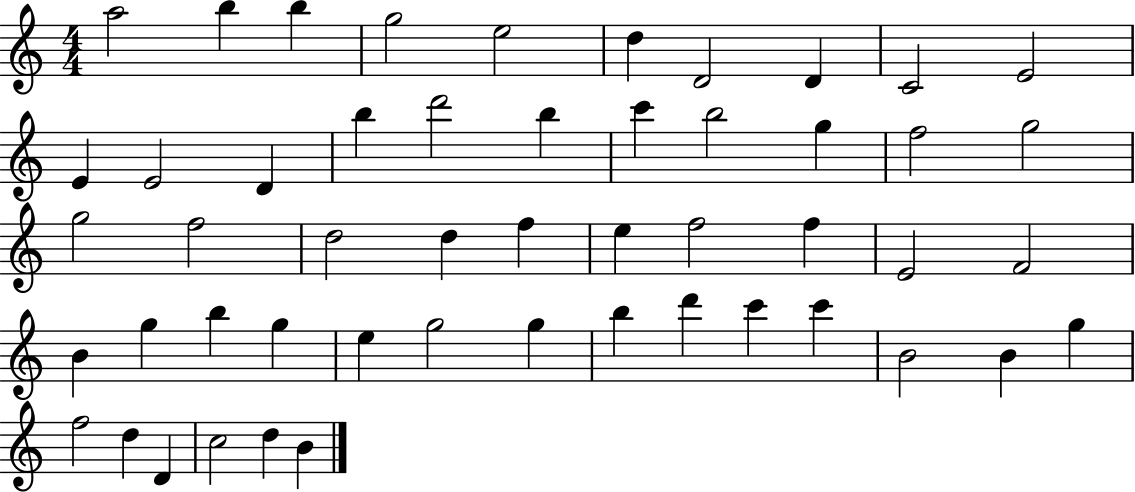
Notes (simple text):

A5/h B5/q B5/q G5/h E5/h D5/q D4/h D4/q C4/h E4/h E4/q E4/h D4/q B5/q D6/h B5/q C6/q B5/h G5/q F5/h G5/h G5/h F5/h D5/h D5/q F5/q E5/q F5/h F5/q E4/h F4/h B4/q G5/q B5/q G5/q E5/q G5/h G5/q B5/q D6/q C6/q C6/q B4/h B4/q G5/q F5/h D5/q D4/q C5/h D5/q B4/q